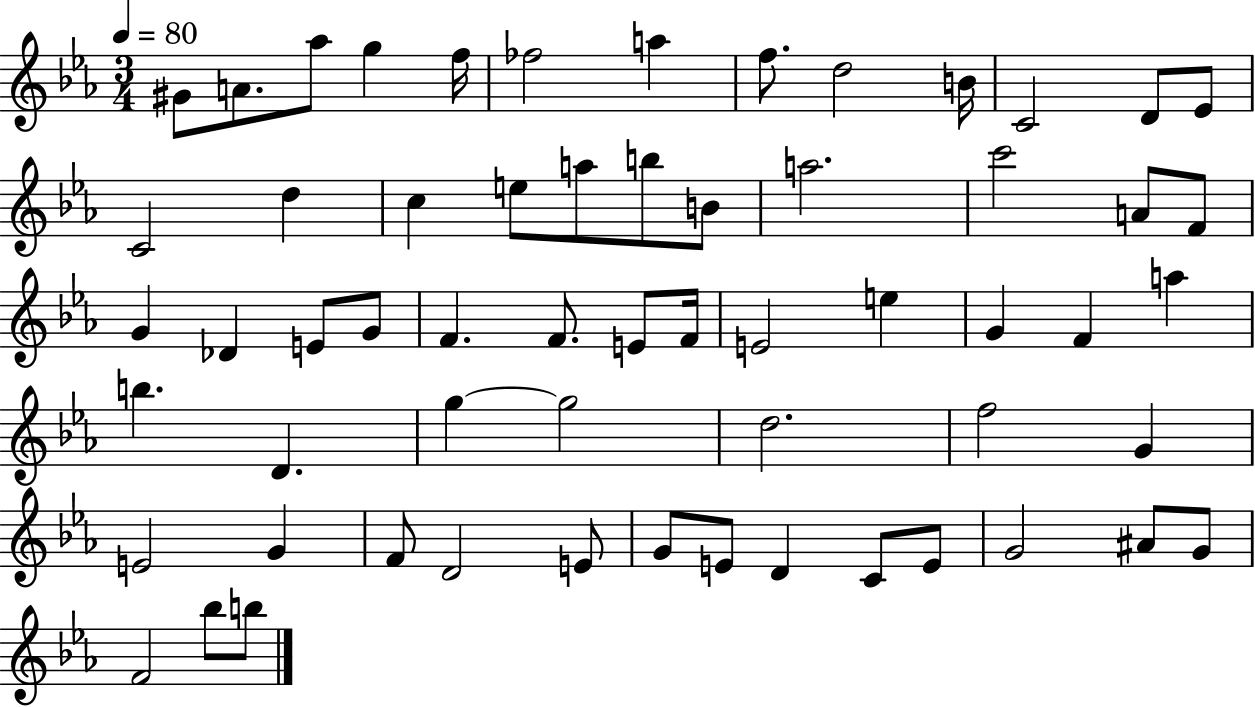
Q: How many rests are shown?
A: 0